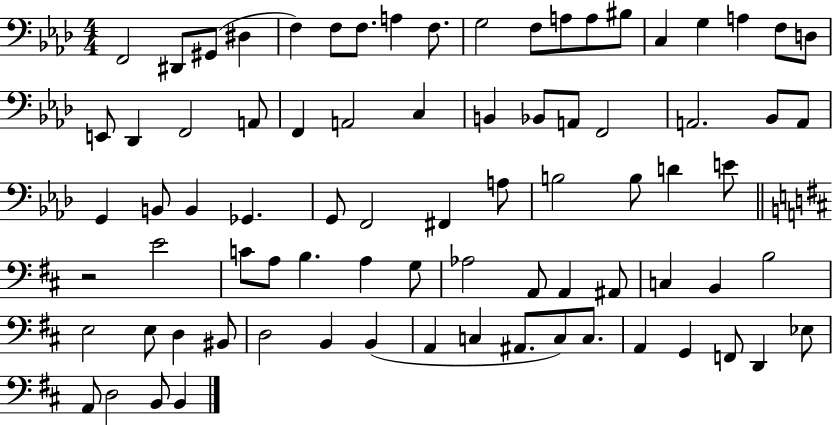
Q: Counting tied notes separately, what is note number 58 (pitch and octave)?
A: B3